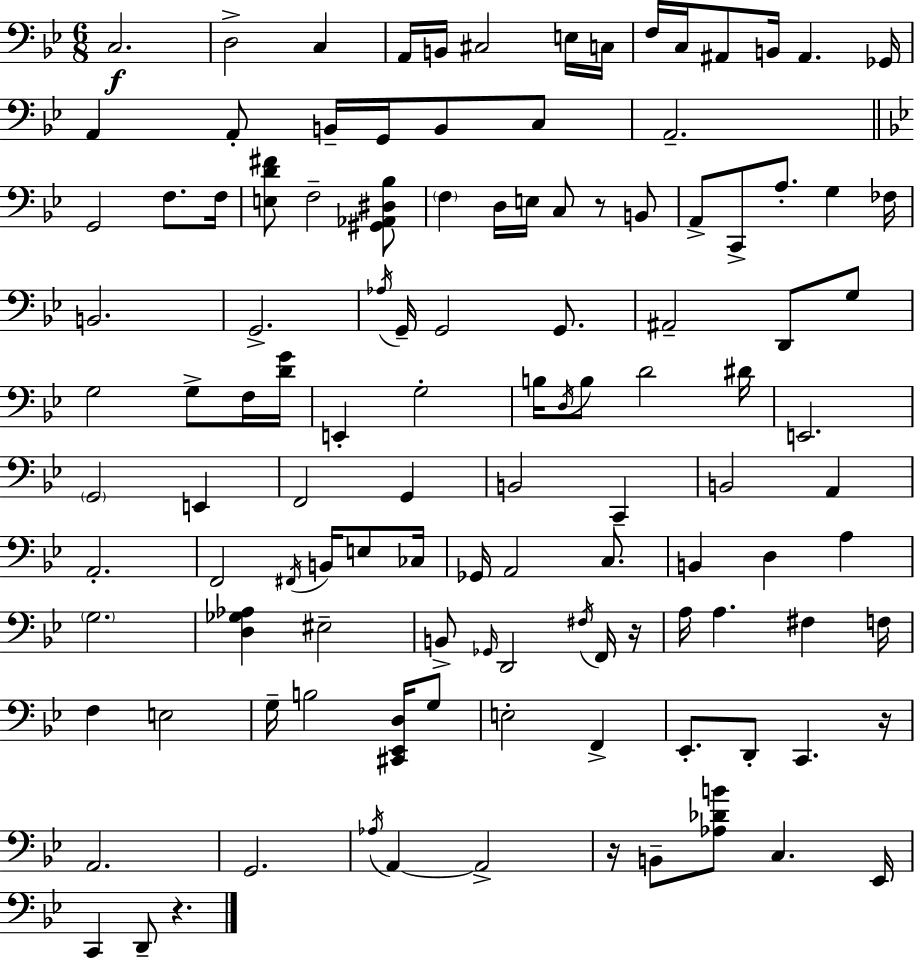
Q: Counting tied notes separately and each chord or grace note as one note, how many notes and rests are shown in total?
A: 117